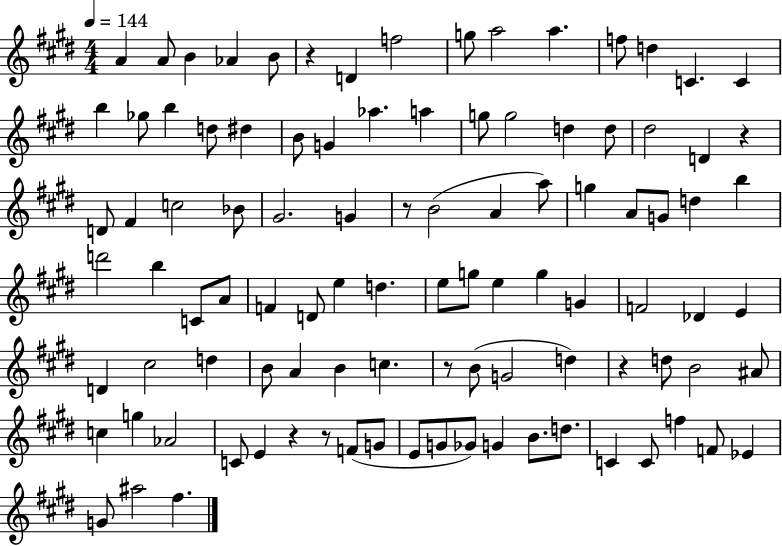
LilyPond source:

{
  \clef treble
  \numericTimeSignature
  \time 4/4
  \key e \major
  \tempo 4 = 144
  a'4 a'8 b'4 aes'4 b'8 | r4 d'4 f''2 | g''8 a''2 a''4. | f''8 d''4 c'4. c'4 | \break b''4 ges''8 b''4 d''8 dis''4 | b'8 g'4 aes''4. a''4 | g''8 g''2 d''4 d''8 | dis''2 d'4 r4 | \break d'8 fis'4 c''2 bes'8 | gis'2. g'4 | r8 b'2( a'4 a''8) | g''4 a'8 g'8 d''4 b''4 | \break d'''2 b''4 c'8 a'8 | f'4 d'8 e''4 d''4. | e''8 g''8 e''4 g''4 g'4 | f'2 des'4 e'4 | \break d'4 cis''2 d''4 | b'8 a'4 b'4 c''4. | r8 b'8( g'2 d''4) | r4 d''8 b'2 ais'8 | \break c''4 g''4 aes'2 | c'8 e'4 r4 r8 f'8( g'8 | e'8 g'8 ges'8) g'4 b'8. d''8. | c'4 c'8 f''4 f'8 ees'4 | \break g'8 ais''2 fis''4. | \bar "|."
}